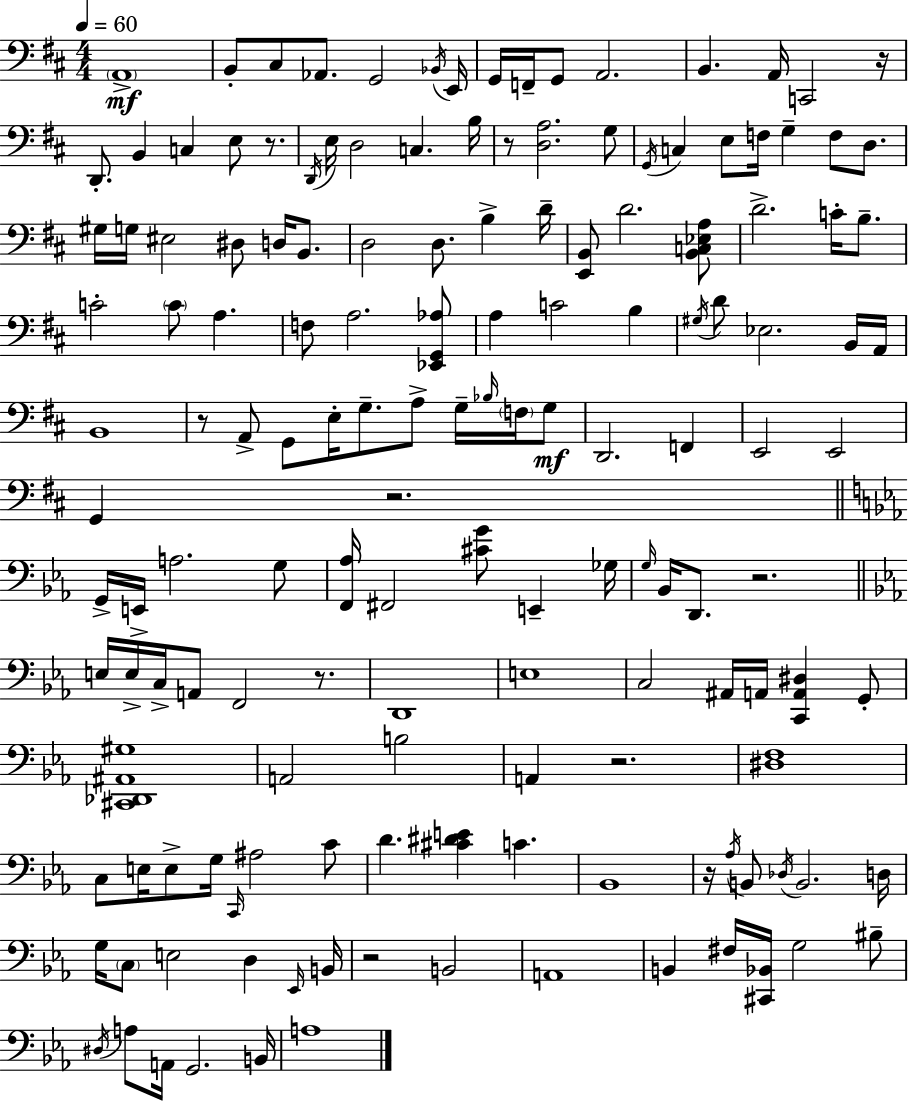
{
  \clef bass
  \numericTimeSignature
  \time 4/4
  \key d \major
  \tempo 4 = 60
  \parenthesize a,1->\mf | b,8-. cis8 aes,8. g,2 \acciaccatura { bes,16 } e,16 | g,16 f,16-- g,8 a,2. | b,4. a,16 c,2 r16 | \break d,8.-. b,4 c4 e8 r8. | \acciaccatura { d,16 } e16 d2 c4. b16 | r8 <d a>2. g8 | \acciaccatura { g,16 } c4 e8 f16 g4-- f8 d8. | \break gis16 g16 eis2 dis8 d16 b,8. | d2 d8. b4-> d'16-- | <e, b,>8 d'2. <b, c ees a>8 | d'2.-> c'16-. b8.-- | \break c'2-. \parenthesize c'8 a4. | f8 a2. <ees, g, aes>8 | a4 c'2 b4 | \acciaccatura { gis16 } d'8 ees2. b,16 a,16 | \break b,1 | r8 a,8-> g,8 e16-. g8.-- a8-> g16-- \grace { bes16 } \parenthesize f16 g8\mf | d,2. f,4 | e,2 e,2 | \break g,4 r2. | \bar "||" \break \key c \minor g,16-> e,16-> a2. g8 | <f, aes>16 fis,2 <cis' g'>8 e,4-- ges16 | \grace { g16 } bes,16 d,8. r2. | \bar "||" \break \key ees \major e16 e16-> c16-> a,8 f,2 r8. | d,1 | e1 | c2 ais,16 a,16 <c, a, dis>4 g,8-. | \break <cis, des, ais, gis>1 | a,2 b2 | a,4 r2. | <dis f>1 | \break c8 e16 e8-> g16 \grace { c,16 } ais2 c'8 | d'4. <cis' dis' e'>4 c'4. | bes,1 | r16 \acciaccatura { aes16 } b,8 \acciaccatura { des16 } b,2. d16 | \break g16 \parenthesize c8 e2 d4 \grace { ees,16 } b,16 | r2 b,2 | a,1 | b,4 fis16 <cis, bes,>16 g2 bis8-- | \break \acciaccatura { dis16 } a8 a,16 g,2. b,16 | a1 | \bar "|."
}